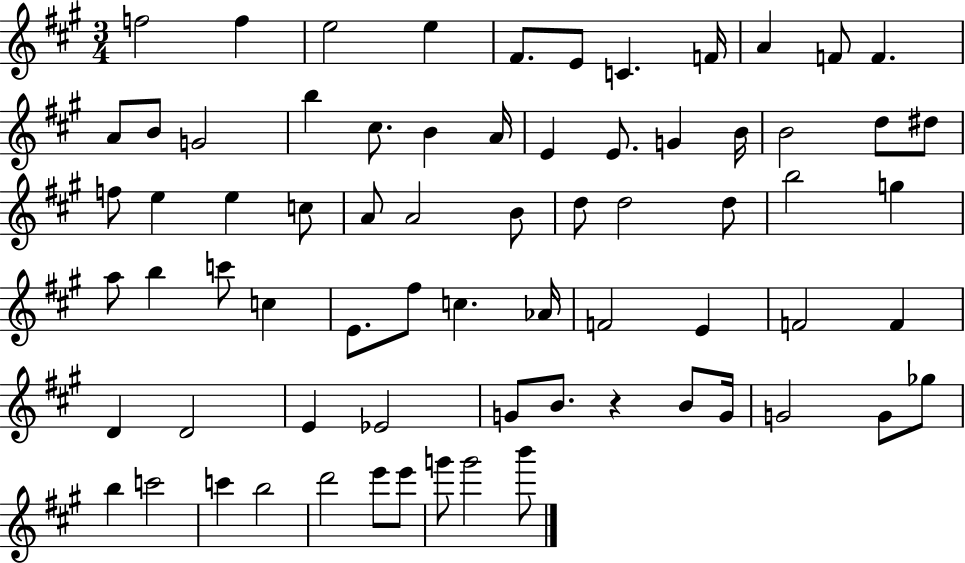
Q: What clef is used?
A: treble